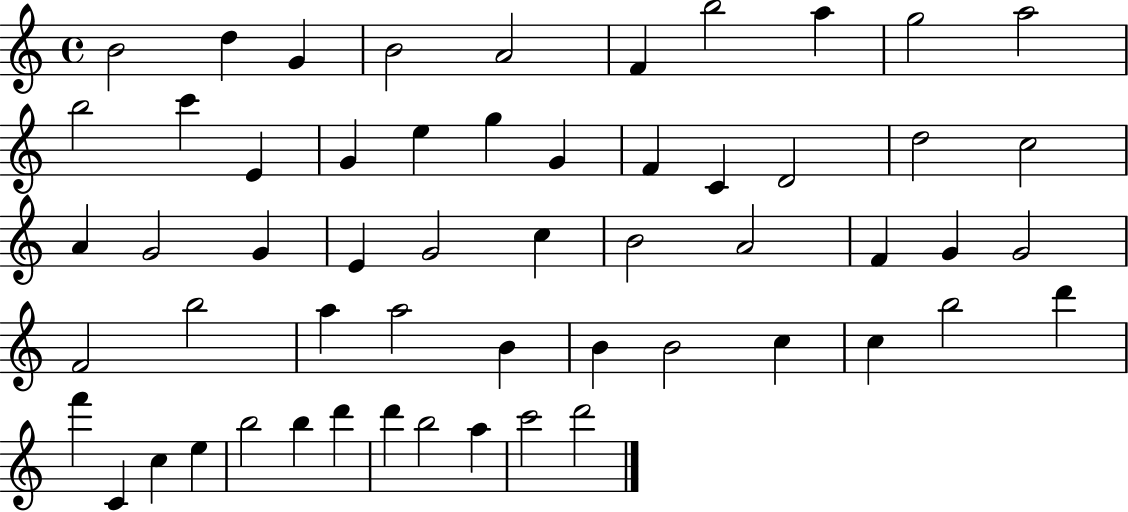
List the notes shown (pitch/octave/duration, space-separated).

B4/h D5/q G4/q B4/h A4/h F4/q B5/h A5/q G5/h A5/h B5/h C6/q E4/q G4/q E5/q G5/q G4/q F4/q C4/q D4/h D5/h C5/h A4/q G4/h G4/q E4/q G4/h C5/q B4/h A4/h F4/q G4/q G4/h F4/h B5/h A5/q A5/h B4/q B4/q B4/h C5/q C5/q B5/h D6/q F6/q C4/q C5/q E5/q B5/h B5/q D6/q D6/q B5/h A5/q C6/h D6/h